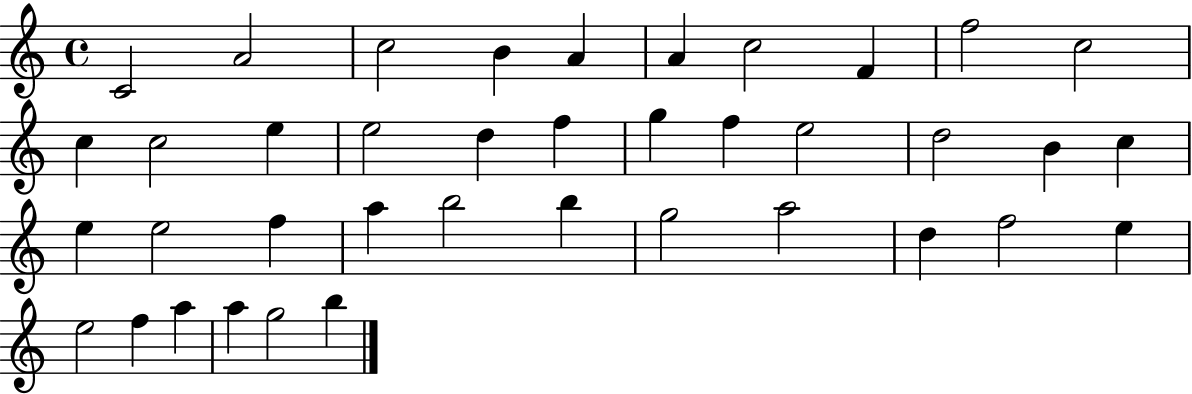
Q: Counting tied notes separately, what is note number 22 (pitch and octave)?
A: C5